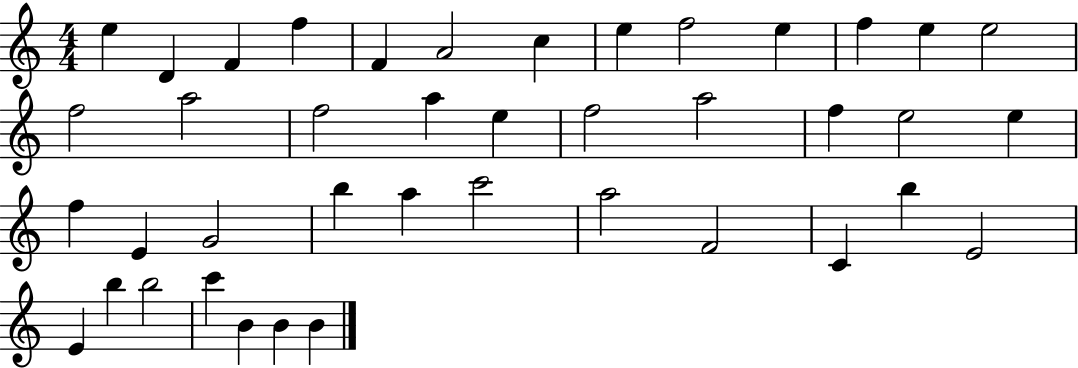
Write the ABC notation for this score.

X:1
T:
M:4/4
L:1/8
K:C
e2 D2 F2 f2 | F2 A4 c2 | e2 f4 e2 | f2 e2 e4 |
f4 a4 | f4 a2 e2 | f4 a4 | f2 e4 e2 |
f2 E2 G4 | b2 a2 c'4 | a4 F4 | C2 b2 E4 |
E2 b2 b4 | c'2 B2 B2 B2 |]